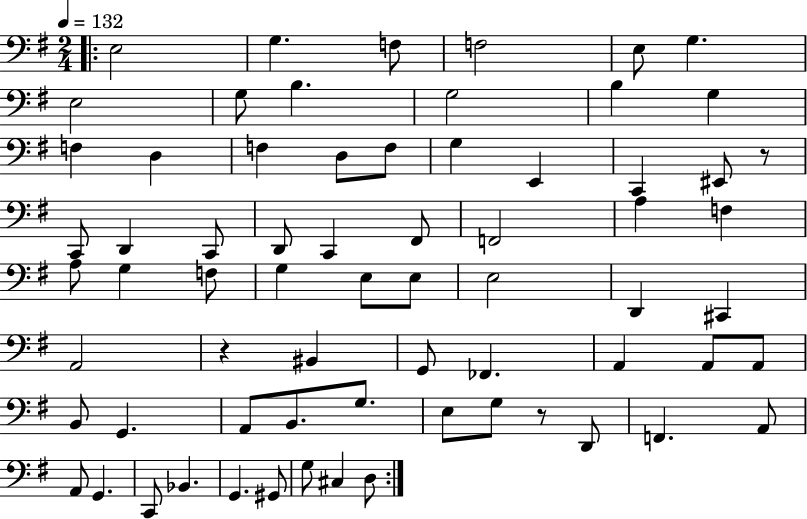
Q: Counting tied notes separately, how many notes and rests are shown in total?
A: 68